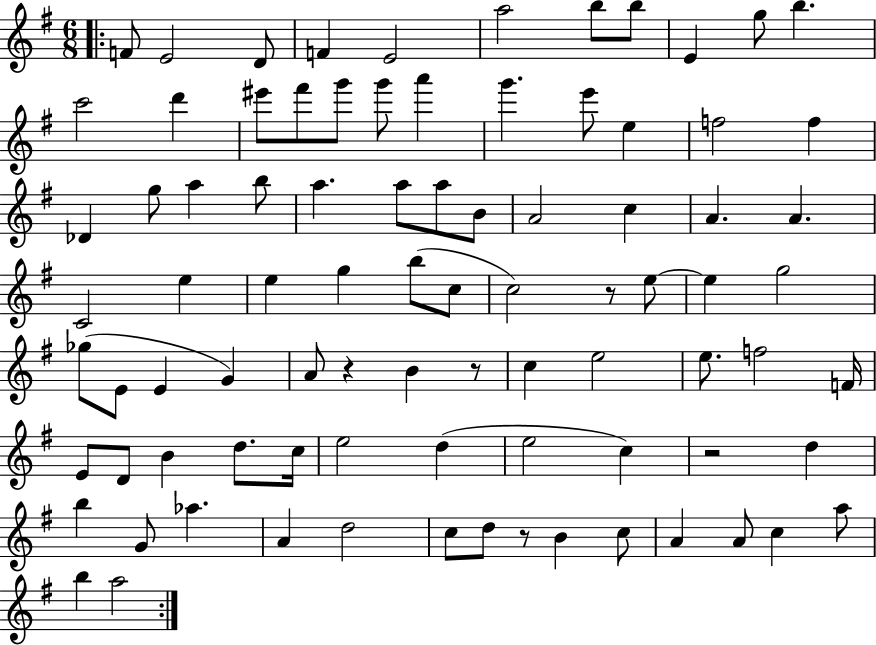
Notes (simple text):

F4/e E4/h D4/e F4/q E4/h A5/h B5/e B5/e E4/q G5/e B5/q. C6/h D6/q E#6/e F#6/e G6/e G6/e A6/q G6/q. E6/e E5/q F5/h F5/q Db4/q G5/e A5/q B5/e A5/q. A5/e A5/e B4/e A4/h C5/q A4/q. A4/q. C4/h E5/q E5/q G5/q B5/e C5/e C5/h R/e E5/e E5/q G5/h Gb5/e E4/e E4/q G4/q A4/e R/q B4/q R/e C5/q E5/h E5/e. F5/h F4/s E4/e D4/e B4/q D5/e. C5/s E5/h D5/q E5/h C5/q R/h D5/q B5/q G4/e Ab5/q. A4/q D5/h C5/e D5/e R/e B4/q C5/e A4/q A4/e C5/q A5/e B5/q A5/h